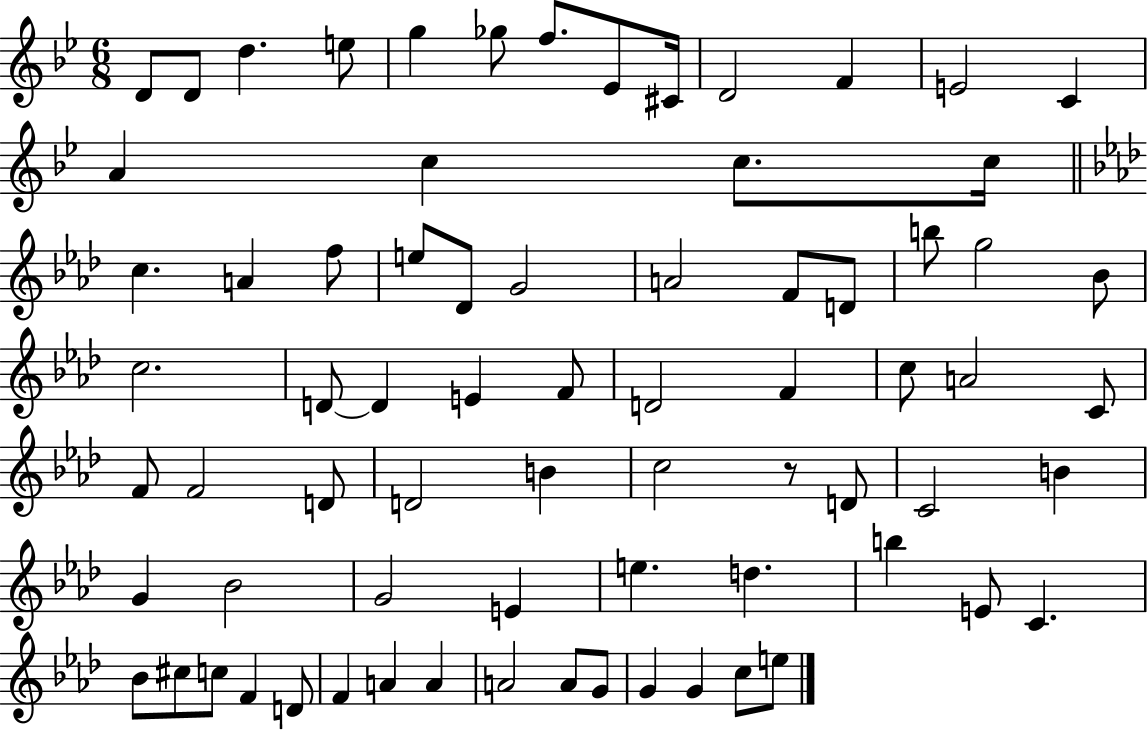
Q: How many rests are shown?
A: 1